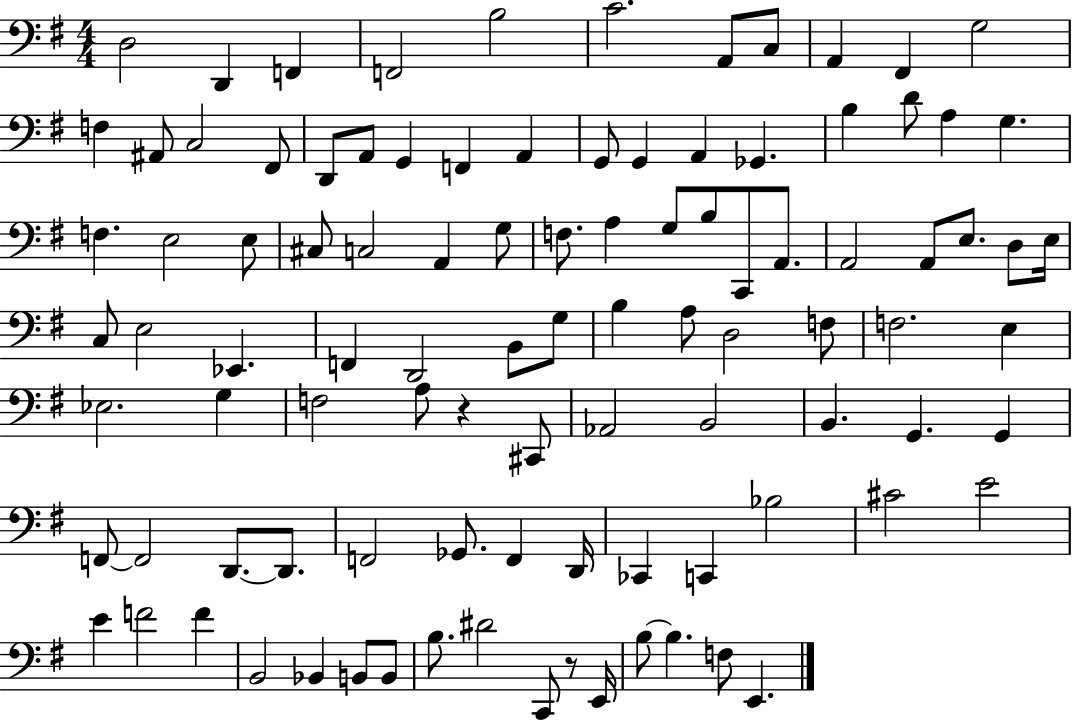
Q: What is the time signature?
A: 4/4